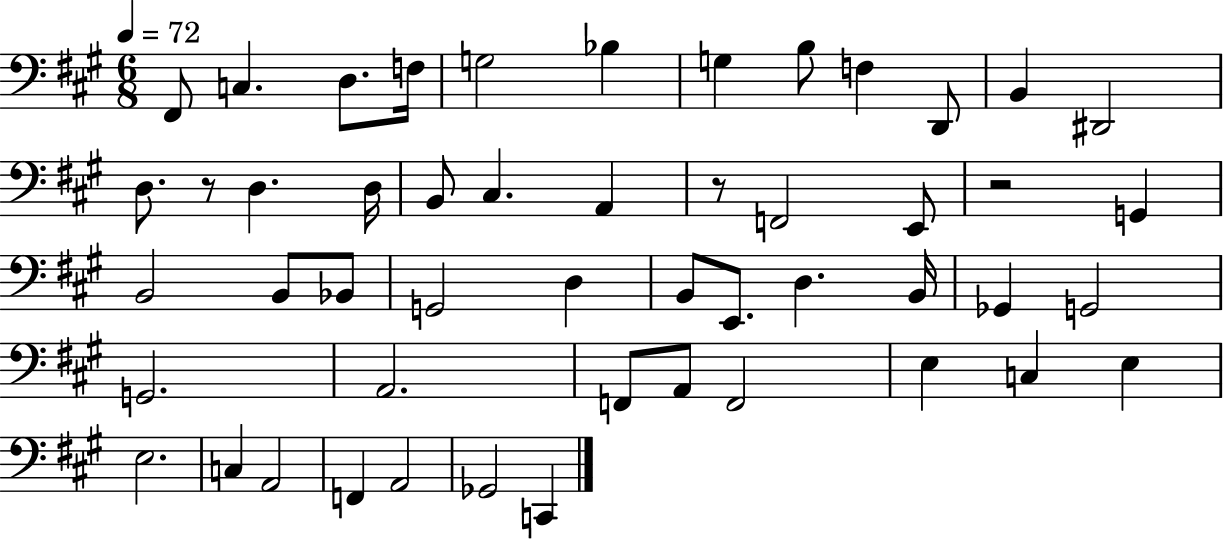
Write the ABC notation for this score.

X:1
T:
M:6/8
L:1/8
Q:1/4=72
K:A clef=bass
F,, =C,3 D,3/2 =F,/2 | =G,4 _B,2 | =G,2 B, =F,2 D,, | B,,2 ^D,,4 |
D,3/2 z D,3 D,/2 | B,, C,3 A,,2 | z =F,,4 E,, | z4 =G,,2 |
B,,4 B,, _B,, | =G,,4 D,2 | B,, E,,3/2 D,3 B,,/2 | _G,,2 =G,,4 |
=G,,6 | A,,6 | =F,, A,, =F,,4 | E,2 =C,2 E,2 |
E,6 | =C,2 A,,4 | =F,,2 A,,4 | _G,,4 =C,,2 |]